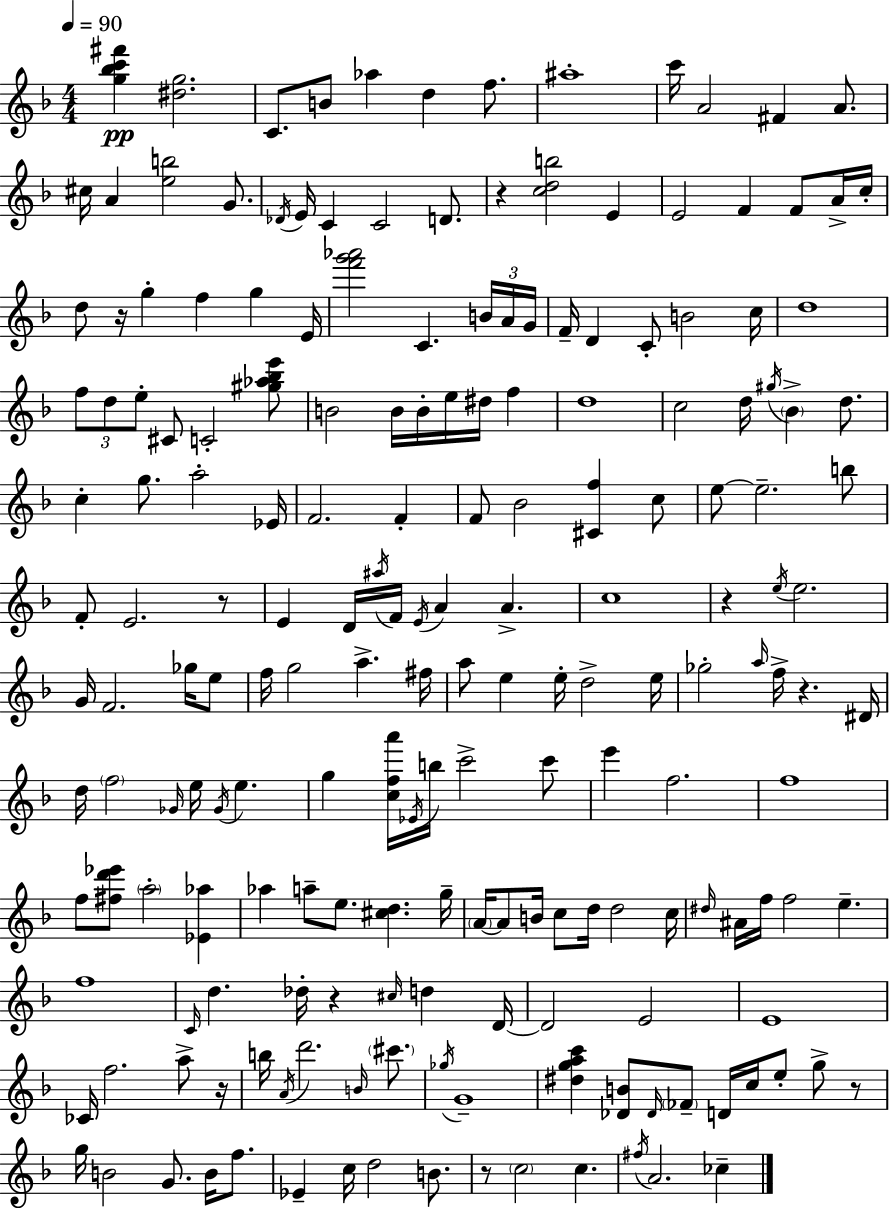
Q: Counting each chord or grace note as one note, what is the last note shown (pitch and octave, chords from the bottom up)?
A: Cb5